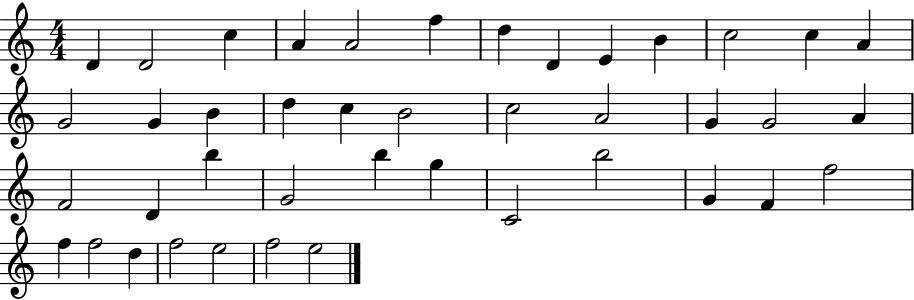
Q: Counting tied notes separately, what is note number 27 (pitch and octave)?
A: B5